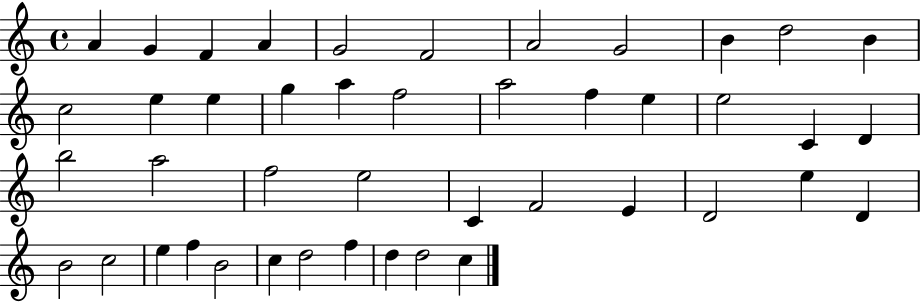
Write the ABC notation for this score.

X:1
T:
M:C
L:1/8
K:C
A2 G2 F2 A2 | G4 F4 | A4 G4 | B2 d4 B2 |
c4 e2 e2 | g2 a2 f4 | a4 f2 e2 | e4 C2 D2 |
b4 a4 | f4 e4 | C2 F4 E2 | D4 e2 D2 |
B4 c4 | e2 f2 B4 | c2 d4 f2 | d2 d4 c2 |]